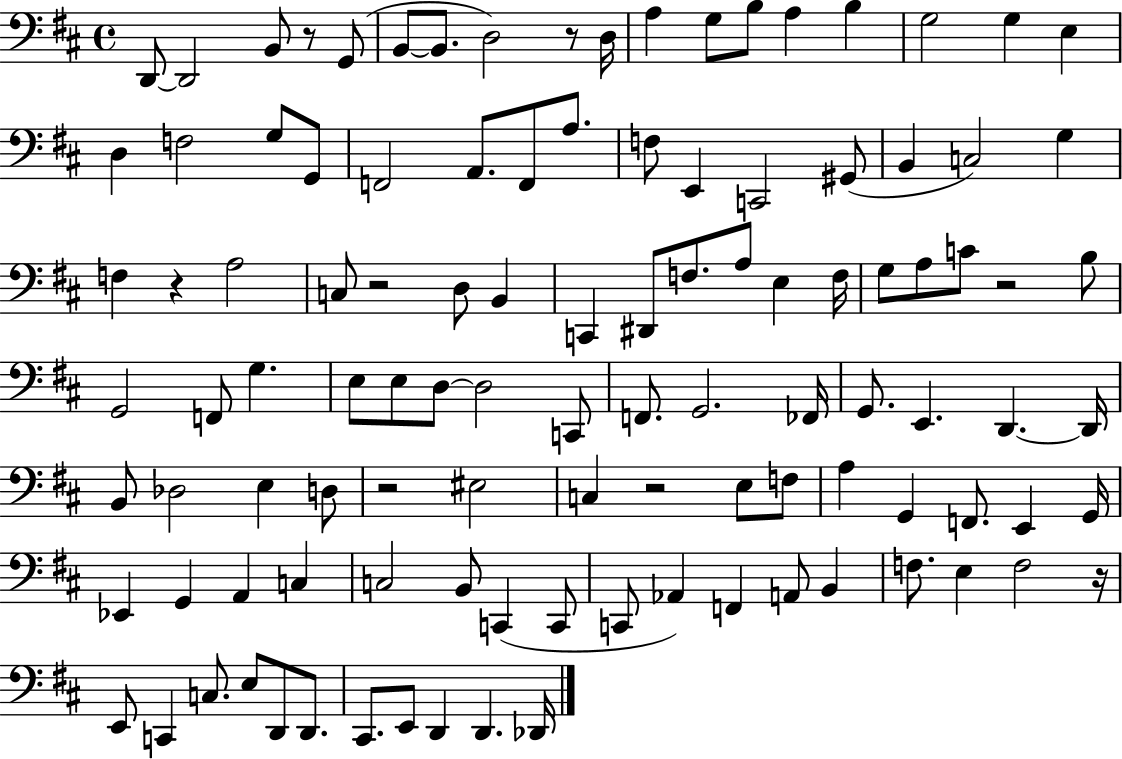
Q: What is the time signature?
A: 4/4